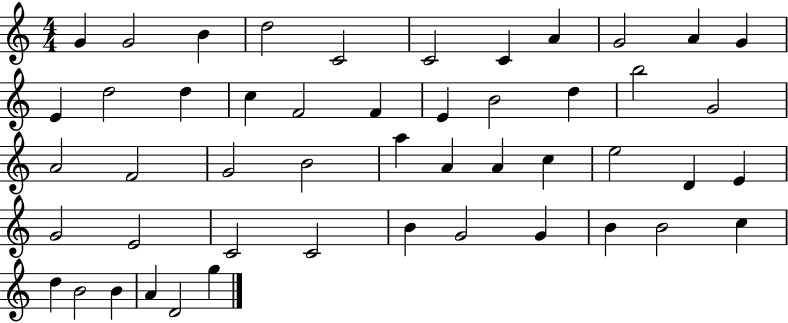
{
  \clef treble
  \numericTimeSignature
  \time 4/4
  \key c \major
  g'4 g'2 b'4 | d''2 c'2 | c'2 c'4 a'4 | g'2 a'4 g'4 | \break e'4 d''2 d''4 | c''4 f'2 f'4 | e'4 b'2 d''4 | b''2 g'2 | \break a'2 f'2 | g'2 b'2 | a''4 a'4 a'4 c''4 | e''2 d'4 e'4 | \break g'2 e'2 | c'2 c'2 | b'4 g'2 g'4 | b'4 b'2 c''4 | \break d''4 b'2 b'4 | a'4 d'2 g''4 | \bar "|."
}